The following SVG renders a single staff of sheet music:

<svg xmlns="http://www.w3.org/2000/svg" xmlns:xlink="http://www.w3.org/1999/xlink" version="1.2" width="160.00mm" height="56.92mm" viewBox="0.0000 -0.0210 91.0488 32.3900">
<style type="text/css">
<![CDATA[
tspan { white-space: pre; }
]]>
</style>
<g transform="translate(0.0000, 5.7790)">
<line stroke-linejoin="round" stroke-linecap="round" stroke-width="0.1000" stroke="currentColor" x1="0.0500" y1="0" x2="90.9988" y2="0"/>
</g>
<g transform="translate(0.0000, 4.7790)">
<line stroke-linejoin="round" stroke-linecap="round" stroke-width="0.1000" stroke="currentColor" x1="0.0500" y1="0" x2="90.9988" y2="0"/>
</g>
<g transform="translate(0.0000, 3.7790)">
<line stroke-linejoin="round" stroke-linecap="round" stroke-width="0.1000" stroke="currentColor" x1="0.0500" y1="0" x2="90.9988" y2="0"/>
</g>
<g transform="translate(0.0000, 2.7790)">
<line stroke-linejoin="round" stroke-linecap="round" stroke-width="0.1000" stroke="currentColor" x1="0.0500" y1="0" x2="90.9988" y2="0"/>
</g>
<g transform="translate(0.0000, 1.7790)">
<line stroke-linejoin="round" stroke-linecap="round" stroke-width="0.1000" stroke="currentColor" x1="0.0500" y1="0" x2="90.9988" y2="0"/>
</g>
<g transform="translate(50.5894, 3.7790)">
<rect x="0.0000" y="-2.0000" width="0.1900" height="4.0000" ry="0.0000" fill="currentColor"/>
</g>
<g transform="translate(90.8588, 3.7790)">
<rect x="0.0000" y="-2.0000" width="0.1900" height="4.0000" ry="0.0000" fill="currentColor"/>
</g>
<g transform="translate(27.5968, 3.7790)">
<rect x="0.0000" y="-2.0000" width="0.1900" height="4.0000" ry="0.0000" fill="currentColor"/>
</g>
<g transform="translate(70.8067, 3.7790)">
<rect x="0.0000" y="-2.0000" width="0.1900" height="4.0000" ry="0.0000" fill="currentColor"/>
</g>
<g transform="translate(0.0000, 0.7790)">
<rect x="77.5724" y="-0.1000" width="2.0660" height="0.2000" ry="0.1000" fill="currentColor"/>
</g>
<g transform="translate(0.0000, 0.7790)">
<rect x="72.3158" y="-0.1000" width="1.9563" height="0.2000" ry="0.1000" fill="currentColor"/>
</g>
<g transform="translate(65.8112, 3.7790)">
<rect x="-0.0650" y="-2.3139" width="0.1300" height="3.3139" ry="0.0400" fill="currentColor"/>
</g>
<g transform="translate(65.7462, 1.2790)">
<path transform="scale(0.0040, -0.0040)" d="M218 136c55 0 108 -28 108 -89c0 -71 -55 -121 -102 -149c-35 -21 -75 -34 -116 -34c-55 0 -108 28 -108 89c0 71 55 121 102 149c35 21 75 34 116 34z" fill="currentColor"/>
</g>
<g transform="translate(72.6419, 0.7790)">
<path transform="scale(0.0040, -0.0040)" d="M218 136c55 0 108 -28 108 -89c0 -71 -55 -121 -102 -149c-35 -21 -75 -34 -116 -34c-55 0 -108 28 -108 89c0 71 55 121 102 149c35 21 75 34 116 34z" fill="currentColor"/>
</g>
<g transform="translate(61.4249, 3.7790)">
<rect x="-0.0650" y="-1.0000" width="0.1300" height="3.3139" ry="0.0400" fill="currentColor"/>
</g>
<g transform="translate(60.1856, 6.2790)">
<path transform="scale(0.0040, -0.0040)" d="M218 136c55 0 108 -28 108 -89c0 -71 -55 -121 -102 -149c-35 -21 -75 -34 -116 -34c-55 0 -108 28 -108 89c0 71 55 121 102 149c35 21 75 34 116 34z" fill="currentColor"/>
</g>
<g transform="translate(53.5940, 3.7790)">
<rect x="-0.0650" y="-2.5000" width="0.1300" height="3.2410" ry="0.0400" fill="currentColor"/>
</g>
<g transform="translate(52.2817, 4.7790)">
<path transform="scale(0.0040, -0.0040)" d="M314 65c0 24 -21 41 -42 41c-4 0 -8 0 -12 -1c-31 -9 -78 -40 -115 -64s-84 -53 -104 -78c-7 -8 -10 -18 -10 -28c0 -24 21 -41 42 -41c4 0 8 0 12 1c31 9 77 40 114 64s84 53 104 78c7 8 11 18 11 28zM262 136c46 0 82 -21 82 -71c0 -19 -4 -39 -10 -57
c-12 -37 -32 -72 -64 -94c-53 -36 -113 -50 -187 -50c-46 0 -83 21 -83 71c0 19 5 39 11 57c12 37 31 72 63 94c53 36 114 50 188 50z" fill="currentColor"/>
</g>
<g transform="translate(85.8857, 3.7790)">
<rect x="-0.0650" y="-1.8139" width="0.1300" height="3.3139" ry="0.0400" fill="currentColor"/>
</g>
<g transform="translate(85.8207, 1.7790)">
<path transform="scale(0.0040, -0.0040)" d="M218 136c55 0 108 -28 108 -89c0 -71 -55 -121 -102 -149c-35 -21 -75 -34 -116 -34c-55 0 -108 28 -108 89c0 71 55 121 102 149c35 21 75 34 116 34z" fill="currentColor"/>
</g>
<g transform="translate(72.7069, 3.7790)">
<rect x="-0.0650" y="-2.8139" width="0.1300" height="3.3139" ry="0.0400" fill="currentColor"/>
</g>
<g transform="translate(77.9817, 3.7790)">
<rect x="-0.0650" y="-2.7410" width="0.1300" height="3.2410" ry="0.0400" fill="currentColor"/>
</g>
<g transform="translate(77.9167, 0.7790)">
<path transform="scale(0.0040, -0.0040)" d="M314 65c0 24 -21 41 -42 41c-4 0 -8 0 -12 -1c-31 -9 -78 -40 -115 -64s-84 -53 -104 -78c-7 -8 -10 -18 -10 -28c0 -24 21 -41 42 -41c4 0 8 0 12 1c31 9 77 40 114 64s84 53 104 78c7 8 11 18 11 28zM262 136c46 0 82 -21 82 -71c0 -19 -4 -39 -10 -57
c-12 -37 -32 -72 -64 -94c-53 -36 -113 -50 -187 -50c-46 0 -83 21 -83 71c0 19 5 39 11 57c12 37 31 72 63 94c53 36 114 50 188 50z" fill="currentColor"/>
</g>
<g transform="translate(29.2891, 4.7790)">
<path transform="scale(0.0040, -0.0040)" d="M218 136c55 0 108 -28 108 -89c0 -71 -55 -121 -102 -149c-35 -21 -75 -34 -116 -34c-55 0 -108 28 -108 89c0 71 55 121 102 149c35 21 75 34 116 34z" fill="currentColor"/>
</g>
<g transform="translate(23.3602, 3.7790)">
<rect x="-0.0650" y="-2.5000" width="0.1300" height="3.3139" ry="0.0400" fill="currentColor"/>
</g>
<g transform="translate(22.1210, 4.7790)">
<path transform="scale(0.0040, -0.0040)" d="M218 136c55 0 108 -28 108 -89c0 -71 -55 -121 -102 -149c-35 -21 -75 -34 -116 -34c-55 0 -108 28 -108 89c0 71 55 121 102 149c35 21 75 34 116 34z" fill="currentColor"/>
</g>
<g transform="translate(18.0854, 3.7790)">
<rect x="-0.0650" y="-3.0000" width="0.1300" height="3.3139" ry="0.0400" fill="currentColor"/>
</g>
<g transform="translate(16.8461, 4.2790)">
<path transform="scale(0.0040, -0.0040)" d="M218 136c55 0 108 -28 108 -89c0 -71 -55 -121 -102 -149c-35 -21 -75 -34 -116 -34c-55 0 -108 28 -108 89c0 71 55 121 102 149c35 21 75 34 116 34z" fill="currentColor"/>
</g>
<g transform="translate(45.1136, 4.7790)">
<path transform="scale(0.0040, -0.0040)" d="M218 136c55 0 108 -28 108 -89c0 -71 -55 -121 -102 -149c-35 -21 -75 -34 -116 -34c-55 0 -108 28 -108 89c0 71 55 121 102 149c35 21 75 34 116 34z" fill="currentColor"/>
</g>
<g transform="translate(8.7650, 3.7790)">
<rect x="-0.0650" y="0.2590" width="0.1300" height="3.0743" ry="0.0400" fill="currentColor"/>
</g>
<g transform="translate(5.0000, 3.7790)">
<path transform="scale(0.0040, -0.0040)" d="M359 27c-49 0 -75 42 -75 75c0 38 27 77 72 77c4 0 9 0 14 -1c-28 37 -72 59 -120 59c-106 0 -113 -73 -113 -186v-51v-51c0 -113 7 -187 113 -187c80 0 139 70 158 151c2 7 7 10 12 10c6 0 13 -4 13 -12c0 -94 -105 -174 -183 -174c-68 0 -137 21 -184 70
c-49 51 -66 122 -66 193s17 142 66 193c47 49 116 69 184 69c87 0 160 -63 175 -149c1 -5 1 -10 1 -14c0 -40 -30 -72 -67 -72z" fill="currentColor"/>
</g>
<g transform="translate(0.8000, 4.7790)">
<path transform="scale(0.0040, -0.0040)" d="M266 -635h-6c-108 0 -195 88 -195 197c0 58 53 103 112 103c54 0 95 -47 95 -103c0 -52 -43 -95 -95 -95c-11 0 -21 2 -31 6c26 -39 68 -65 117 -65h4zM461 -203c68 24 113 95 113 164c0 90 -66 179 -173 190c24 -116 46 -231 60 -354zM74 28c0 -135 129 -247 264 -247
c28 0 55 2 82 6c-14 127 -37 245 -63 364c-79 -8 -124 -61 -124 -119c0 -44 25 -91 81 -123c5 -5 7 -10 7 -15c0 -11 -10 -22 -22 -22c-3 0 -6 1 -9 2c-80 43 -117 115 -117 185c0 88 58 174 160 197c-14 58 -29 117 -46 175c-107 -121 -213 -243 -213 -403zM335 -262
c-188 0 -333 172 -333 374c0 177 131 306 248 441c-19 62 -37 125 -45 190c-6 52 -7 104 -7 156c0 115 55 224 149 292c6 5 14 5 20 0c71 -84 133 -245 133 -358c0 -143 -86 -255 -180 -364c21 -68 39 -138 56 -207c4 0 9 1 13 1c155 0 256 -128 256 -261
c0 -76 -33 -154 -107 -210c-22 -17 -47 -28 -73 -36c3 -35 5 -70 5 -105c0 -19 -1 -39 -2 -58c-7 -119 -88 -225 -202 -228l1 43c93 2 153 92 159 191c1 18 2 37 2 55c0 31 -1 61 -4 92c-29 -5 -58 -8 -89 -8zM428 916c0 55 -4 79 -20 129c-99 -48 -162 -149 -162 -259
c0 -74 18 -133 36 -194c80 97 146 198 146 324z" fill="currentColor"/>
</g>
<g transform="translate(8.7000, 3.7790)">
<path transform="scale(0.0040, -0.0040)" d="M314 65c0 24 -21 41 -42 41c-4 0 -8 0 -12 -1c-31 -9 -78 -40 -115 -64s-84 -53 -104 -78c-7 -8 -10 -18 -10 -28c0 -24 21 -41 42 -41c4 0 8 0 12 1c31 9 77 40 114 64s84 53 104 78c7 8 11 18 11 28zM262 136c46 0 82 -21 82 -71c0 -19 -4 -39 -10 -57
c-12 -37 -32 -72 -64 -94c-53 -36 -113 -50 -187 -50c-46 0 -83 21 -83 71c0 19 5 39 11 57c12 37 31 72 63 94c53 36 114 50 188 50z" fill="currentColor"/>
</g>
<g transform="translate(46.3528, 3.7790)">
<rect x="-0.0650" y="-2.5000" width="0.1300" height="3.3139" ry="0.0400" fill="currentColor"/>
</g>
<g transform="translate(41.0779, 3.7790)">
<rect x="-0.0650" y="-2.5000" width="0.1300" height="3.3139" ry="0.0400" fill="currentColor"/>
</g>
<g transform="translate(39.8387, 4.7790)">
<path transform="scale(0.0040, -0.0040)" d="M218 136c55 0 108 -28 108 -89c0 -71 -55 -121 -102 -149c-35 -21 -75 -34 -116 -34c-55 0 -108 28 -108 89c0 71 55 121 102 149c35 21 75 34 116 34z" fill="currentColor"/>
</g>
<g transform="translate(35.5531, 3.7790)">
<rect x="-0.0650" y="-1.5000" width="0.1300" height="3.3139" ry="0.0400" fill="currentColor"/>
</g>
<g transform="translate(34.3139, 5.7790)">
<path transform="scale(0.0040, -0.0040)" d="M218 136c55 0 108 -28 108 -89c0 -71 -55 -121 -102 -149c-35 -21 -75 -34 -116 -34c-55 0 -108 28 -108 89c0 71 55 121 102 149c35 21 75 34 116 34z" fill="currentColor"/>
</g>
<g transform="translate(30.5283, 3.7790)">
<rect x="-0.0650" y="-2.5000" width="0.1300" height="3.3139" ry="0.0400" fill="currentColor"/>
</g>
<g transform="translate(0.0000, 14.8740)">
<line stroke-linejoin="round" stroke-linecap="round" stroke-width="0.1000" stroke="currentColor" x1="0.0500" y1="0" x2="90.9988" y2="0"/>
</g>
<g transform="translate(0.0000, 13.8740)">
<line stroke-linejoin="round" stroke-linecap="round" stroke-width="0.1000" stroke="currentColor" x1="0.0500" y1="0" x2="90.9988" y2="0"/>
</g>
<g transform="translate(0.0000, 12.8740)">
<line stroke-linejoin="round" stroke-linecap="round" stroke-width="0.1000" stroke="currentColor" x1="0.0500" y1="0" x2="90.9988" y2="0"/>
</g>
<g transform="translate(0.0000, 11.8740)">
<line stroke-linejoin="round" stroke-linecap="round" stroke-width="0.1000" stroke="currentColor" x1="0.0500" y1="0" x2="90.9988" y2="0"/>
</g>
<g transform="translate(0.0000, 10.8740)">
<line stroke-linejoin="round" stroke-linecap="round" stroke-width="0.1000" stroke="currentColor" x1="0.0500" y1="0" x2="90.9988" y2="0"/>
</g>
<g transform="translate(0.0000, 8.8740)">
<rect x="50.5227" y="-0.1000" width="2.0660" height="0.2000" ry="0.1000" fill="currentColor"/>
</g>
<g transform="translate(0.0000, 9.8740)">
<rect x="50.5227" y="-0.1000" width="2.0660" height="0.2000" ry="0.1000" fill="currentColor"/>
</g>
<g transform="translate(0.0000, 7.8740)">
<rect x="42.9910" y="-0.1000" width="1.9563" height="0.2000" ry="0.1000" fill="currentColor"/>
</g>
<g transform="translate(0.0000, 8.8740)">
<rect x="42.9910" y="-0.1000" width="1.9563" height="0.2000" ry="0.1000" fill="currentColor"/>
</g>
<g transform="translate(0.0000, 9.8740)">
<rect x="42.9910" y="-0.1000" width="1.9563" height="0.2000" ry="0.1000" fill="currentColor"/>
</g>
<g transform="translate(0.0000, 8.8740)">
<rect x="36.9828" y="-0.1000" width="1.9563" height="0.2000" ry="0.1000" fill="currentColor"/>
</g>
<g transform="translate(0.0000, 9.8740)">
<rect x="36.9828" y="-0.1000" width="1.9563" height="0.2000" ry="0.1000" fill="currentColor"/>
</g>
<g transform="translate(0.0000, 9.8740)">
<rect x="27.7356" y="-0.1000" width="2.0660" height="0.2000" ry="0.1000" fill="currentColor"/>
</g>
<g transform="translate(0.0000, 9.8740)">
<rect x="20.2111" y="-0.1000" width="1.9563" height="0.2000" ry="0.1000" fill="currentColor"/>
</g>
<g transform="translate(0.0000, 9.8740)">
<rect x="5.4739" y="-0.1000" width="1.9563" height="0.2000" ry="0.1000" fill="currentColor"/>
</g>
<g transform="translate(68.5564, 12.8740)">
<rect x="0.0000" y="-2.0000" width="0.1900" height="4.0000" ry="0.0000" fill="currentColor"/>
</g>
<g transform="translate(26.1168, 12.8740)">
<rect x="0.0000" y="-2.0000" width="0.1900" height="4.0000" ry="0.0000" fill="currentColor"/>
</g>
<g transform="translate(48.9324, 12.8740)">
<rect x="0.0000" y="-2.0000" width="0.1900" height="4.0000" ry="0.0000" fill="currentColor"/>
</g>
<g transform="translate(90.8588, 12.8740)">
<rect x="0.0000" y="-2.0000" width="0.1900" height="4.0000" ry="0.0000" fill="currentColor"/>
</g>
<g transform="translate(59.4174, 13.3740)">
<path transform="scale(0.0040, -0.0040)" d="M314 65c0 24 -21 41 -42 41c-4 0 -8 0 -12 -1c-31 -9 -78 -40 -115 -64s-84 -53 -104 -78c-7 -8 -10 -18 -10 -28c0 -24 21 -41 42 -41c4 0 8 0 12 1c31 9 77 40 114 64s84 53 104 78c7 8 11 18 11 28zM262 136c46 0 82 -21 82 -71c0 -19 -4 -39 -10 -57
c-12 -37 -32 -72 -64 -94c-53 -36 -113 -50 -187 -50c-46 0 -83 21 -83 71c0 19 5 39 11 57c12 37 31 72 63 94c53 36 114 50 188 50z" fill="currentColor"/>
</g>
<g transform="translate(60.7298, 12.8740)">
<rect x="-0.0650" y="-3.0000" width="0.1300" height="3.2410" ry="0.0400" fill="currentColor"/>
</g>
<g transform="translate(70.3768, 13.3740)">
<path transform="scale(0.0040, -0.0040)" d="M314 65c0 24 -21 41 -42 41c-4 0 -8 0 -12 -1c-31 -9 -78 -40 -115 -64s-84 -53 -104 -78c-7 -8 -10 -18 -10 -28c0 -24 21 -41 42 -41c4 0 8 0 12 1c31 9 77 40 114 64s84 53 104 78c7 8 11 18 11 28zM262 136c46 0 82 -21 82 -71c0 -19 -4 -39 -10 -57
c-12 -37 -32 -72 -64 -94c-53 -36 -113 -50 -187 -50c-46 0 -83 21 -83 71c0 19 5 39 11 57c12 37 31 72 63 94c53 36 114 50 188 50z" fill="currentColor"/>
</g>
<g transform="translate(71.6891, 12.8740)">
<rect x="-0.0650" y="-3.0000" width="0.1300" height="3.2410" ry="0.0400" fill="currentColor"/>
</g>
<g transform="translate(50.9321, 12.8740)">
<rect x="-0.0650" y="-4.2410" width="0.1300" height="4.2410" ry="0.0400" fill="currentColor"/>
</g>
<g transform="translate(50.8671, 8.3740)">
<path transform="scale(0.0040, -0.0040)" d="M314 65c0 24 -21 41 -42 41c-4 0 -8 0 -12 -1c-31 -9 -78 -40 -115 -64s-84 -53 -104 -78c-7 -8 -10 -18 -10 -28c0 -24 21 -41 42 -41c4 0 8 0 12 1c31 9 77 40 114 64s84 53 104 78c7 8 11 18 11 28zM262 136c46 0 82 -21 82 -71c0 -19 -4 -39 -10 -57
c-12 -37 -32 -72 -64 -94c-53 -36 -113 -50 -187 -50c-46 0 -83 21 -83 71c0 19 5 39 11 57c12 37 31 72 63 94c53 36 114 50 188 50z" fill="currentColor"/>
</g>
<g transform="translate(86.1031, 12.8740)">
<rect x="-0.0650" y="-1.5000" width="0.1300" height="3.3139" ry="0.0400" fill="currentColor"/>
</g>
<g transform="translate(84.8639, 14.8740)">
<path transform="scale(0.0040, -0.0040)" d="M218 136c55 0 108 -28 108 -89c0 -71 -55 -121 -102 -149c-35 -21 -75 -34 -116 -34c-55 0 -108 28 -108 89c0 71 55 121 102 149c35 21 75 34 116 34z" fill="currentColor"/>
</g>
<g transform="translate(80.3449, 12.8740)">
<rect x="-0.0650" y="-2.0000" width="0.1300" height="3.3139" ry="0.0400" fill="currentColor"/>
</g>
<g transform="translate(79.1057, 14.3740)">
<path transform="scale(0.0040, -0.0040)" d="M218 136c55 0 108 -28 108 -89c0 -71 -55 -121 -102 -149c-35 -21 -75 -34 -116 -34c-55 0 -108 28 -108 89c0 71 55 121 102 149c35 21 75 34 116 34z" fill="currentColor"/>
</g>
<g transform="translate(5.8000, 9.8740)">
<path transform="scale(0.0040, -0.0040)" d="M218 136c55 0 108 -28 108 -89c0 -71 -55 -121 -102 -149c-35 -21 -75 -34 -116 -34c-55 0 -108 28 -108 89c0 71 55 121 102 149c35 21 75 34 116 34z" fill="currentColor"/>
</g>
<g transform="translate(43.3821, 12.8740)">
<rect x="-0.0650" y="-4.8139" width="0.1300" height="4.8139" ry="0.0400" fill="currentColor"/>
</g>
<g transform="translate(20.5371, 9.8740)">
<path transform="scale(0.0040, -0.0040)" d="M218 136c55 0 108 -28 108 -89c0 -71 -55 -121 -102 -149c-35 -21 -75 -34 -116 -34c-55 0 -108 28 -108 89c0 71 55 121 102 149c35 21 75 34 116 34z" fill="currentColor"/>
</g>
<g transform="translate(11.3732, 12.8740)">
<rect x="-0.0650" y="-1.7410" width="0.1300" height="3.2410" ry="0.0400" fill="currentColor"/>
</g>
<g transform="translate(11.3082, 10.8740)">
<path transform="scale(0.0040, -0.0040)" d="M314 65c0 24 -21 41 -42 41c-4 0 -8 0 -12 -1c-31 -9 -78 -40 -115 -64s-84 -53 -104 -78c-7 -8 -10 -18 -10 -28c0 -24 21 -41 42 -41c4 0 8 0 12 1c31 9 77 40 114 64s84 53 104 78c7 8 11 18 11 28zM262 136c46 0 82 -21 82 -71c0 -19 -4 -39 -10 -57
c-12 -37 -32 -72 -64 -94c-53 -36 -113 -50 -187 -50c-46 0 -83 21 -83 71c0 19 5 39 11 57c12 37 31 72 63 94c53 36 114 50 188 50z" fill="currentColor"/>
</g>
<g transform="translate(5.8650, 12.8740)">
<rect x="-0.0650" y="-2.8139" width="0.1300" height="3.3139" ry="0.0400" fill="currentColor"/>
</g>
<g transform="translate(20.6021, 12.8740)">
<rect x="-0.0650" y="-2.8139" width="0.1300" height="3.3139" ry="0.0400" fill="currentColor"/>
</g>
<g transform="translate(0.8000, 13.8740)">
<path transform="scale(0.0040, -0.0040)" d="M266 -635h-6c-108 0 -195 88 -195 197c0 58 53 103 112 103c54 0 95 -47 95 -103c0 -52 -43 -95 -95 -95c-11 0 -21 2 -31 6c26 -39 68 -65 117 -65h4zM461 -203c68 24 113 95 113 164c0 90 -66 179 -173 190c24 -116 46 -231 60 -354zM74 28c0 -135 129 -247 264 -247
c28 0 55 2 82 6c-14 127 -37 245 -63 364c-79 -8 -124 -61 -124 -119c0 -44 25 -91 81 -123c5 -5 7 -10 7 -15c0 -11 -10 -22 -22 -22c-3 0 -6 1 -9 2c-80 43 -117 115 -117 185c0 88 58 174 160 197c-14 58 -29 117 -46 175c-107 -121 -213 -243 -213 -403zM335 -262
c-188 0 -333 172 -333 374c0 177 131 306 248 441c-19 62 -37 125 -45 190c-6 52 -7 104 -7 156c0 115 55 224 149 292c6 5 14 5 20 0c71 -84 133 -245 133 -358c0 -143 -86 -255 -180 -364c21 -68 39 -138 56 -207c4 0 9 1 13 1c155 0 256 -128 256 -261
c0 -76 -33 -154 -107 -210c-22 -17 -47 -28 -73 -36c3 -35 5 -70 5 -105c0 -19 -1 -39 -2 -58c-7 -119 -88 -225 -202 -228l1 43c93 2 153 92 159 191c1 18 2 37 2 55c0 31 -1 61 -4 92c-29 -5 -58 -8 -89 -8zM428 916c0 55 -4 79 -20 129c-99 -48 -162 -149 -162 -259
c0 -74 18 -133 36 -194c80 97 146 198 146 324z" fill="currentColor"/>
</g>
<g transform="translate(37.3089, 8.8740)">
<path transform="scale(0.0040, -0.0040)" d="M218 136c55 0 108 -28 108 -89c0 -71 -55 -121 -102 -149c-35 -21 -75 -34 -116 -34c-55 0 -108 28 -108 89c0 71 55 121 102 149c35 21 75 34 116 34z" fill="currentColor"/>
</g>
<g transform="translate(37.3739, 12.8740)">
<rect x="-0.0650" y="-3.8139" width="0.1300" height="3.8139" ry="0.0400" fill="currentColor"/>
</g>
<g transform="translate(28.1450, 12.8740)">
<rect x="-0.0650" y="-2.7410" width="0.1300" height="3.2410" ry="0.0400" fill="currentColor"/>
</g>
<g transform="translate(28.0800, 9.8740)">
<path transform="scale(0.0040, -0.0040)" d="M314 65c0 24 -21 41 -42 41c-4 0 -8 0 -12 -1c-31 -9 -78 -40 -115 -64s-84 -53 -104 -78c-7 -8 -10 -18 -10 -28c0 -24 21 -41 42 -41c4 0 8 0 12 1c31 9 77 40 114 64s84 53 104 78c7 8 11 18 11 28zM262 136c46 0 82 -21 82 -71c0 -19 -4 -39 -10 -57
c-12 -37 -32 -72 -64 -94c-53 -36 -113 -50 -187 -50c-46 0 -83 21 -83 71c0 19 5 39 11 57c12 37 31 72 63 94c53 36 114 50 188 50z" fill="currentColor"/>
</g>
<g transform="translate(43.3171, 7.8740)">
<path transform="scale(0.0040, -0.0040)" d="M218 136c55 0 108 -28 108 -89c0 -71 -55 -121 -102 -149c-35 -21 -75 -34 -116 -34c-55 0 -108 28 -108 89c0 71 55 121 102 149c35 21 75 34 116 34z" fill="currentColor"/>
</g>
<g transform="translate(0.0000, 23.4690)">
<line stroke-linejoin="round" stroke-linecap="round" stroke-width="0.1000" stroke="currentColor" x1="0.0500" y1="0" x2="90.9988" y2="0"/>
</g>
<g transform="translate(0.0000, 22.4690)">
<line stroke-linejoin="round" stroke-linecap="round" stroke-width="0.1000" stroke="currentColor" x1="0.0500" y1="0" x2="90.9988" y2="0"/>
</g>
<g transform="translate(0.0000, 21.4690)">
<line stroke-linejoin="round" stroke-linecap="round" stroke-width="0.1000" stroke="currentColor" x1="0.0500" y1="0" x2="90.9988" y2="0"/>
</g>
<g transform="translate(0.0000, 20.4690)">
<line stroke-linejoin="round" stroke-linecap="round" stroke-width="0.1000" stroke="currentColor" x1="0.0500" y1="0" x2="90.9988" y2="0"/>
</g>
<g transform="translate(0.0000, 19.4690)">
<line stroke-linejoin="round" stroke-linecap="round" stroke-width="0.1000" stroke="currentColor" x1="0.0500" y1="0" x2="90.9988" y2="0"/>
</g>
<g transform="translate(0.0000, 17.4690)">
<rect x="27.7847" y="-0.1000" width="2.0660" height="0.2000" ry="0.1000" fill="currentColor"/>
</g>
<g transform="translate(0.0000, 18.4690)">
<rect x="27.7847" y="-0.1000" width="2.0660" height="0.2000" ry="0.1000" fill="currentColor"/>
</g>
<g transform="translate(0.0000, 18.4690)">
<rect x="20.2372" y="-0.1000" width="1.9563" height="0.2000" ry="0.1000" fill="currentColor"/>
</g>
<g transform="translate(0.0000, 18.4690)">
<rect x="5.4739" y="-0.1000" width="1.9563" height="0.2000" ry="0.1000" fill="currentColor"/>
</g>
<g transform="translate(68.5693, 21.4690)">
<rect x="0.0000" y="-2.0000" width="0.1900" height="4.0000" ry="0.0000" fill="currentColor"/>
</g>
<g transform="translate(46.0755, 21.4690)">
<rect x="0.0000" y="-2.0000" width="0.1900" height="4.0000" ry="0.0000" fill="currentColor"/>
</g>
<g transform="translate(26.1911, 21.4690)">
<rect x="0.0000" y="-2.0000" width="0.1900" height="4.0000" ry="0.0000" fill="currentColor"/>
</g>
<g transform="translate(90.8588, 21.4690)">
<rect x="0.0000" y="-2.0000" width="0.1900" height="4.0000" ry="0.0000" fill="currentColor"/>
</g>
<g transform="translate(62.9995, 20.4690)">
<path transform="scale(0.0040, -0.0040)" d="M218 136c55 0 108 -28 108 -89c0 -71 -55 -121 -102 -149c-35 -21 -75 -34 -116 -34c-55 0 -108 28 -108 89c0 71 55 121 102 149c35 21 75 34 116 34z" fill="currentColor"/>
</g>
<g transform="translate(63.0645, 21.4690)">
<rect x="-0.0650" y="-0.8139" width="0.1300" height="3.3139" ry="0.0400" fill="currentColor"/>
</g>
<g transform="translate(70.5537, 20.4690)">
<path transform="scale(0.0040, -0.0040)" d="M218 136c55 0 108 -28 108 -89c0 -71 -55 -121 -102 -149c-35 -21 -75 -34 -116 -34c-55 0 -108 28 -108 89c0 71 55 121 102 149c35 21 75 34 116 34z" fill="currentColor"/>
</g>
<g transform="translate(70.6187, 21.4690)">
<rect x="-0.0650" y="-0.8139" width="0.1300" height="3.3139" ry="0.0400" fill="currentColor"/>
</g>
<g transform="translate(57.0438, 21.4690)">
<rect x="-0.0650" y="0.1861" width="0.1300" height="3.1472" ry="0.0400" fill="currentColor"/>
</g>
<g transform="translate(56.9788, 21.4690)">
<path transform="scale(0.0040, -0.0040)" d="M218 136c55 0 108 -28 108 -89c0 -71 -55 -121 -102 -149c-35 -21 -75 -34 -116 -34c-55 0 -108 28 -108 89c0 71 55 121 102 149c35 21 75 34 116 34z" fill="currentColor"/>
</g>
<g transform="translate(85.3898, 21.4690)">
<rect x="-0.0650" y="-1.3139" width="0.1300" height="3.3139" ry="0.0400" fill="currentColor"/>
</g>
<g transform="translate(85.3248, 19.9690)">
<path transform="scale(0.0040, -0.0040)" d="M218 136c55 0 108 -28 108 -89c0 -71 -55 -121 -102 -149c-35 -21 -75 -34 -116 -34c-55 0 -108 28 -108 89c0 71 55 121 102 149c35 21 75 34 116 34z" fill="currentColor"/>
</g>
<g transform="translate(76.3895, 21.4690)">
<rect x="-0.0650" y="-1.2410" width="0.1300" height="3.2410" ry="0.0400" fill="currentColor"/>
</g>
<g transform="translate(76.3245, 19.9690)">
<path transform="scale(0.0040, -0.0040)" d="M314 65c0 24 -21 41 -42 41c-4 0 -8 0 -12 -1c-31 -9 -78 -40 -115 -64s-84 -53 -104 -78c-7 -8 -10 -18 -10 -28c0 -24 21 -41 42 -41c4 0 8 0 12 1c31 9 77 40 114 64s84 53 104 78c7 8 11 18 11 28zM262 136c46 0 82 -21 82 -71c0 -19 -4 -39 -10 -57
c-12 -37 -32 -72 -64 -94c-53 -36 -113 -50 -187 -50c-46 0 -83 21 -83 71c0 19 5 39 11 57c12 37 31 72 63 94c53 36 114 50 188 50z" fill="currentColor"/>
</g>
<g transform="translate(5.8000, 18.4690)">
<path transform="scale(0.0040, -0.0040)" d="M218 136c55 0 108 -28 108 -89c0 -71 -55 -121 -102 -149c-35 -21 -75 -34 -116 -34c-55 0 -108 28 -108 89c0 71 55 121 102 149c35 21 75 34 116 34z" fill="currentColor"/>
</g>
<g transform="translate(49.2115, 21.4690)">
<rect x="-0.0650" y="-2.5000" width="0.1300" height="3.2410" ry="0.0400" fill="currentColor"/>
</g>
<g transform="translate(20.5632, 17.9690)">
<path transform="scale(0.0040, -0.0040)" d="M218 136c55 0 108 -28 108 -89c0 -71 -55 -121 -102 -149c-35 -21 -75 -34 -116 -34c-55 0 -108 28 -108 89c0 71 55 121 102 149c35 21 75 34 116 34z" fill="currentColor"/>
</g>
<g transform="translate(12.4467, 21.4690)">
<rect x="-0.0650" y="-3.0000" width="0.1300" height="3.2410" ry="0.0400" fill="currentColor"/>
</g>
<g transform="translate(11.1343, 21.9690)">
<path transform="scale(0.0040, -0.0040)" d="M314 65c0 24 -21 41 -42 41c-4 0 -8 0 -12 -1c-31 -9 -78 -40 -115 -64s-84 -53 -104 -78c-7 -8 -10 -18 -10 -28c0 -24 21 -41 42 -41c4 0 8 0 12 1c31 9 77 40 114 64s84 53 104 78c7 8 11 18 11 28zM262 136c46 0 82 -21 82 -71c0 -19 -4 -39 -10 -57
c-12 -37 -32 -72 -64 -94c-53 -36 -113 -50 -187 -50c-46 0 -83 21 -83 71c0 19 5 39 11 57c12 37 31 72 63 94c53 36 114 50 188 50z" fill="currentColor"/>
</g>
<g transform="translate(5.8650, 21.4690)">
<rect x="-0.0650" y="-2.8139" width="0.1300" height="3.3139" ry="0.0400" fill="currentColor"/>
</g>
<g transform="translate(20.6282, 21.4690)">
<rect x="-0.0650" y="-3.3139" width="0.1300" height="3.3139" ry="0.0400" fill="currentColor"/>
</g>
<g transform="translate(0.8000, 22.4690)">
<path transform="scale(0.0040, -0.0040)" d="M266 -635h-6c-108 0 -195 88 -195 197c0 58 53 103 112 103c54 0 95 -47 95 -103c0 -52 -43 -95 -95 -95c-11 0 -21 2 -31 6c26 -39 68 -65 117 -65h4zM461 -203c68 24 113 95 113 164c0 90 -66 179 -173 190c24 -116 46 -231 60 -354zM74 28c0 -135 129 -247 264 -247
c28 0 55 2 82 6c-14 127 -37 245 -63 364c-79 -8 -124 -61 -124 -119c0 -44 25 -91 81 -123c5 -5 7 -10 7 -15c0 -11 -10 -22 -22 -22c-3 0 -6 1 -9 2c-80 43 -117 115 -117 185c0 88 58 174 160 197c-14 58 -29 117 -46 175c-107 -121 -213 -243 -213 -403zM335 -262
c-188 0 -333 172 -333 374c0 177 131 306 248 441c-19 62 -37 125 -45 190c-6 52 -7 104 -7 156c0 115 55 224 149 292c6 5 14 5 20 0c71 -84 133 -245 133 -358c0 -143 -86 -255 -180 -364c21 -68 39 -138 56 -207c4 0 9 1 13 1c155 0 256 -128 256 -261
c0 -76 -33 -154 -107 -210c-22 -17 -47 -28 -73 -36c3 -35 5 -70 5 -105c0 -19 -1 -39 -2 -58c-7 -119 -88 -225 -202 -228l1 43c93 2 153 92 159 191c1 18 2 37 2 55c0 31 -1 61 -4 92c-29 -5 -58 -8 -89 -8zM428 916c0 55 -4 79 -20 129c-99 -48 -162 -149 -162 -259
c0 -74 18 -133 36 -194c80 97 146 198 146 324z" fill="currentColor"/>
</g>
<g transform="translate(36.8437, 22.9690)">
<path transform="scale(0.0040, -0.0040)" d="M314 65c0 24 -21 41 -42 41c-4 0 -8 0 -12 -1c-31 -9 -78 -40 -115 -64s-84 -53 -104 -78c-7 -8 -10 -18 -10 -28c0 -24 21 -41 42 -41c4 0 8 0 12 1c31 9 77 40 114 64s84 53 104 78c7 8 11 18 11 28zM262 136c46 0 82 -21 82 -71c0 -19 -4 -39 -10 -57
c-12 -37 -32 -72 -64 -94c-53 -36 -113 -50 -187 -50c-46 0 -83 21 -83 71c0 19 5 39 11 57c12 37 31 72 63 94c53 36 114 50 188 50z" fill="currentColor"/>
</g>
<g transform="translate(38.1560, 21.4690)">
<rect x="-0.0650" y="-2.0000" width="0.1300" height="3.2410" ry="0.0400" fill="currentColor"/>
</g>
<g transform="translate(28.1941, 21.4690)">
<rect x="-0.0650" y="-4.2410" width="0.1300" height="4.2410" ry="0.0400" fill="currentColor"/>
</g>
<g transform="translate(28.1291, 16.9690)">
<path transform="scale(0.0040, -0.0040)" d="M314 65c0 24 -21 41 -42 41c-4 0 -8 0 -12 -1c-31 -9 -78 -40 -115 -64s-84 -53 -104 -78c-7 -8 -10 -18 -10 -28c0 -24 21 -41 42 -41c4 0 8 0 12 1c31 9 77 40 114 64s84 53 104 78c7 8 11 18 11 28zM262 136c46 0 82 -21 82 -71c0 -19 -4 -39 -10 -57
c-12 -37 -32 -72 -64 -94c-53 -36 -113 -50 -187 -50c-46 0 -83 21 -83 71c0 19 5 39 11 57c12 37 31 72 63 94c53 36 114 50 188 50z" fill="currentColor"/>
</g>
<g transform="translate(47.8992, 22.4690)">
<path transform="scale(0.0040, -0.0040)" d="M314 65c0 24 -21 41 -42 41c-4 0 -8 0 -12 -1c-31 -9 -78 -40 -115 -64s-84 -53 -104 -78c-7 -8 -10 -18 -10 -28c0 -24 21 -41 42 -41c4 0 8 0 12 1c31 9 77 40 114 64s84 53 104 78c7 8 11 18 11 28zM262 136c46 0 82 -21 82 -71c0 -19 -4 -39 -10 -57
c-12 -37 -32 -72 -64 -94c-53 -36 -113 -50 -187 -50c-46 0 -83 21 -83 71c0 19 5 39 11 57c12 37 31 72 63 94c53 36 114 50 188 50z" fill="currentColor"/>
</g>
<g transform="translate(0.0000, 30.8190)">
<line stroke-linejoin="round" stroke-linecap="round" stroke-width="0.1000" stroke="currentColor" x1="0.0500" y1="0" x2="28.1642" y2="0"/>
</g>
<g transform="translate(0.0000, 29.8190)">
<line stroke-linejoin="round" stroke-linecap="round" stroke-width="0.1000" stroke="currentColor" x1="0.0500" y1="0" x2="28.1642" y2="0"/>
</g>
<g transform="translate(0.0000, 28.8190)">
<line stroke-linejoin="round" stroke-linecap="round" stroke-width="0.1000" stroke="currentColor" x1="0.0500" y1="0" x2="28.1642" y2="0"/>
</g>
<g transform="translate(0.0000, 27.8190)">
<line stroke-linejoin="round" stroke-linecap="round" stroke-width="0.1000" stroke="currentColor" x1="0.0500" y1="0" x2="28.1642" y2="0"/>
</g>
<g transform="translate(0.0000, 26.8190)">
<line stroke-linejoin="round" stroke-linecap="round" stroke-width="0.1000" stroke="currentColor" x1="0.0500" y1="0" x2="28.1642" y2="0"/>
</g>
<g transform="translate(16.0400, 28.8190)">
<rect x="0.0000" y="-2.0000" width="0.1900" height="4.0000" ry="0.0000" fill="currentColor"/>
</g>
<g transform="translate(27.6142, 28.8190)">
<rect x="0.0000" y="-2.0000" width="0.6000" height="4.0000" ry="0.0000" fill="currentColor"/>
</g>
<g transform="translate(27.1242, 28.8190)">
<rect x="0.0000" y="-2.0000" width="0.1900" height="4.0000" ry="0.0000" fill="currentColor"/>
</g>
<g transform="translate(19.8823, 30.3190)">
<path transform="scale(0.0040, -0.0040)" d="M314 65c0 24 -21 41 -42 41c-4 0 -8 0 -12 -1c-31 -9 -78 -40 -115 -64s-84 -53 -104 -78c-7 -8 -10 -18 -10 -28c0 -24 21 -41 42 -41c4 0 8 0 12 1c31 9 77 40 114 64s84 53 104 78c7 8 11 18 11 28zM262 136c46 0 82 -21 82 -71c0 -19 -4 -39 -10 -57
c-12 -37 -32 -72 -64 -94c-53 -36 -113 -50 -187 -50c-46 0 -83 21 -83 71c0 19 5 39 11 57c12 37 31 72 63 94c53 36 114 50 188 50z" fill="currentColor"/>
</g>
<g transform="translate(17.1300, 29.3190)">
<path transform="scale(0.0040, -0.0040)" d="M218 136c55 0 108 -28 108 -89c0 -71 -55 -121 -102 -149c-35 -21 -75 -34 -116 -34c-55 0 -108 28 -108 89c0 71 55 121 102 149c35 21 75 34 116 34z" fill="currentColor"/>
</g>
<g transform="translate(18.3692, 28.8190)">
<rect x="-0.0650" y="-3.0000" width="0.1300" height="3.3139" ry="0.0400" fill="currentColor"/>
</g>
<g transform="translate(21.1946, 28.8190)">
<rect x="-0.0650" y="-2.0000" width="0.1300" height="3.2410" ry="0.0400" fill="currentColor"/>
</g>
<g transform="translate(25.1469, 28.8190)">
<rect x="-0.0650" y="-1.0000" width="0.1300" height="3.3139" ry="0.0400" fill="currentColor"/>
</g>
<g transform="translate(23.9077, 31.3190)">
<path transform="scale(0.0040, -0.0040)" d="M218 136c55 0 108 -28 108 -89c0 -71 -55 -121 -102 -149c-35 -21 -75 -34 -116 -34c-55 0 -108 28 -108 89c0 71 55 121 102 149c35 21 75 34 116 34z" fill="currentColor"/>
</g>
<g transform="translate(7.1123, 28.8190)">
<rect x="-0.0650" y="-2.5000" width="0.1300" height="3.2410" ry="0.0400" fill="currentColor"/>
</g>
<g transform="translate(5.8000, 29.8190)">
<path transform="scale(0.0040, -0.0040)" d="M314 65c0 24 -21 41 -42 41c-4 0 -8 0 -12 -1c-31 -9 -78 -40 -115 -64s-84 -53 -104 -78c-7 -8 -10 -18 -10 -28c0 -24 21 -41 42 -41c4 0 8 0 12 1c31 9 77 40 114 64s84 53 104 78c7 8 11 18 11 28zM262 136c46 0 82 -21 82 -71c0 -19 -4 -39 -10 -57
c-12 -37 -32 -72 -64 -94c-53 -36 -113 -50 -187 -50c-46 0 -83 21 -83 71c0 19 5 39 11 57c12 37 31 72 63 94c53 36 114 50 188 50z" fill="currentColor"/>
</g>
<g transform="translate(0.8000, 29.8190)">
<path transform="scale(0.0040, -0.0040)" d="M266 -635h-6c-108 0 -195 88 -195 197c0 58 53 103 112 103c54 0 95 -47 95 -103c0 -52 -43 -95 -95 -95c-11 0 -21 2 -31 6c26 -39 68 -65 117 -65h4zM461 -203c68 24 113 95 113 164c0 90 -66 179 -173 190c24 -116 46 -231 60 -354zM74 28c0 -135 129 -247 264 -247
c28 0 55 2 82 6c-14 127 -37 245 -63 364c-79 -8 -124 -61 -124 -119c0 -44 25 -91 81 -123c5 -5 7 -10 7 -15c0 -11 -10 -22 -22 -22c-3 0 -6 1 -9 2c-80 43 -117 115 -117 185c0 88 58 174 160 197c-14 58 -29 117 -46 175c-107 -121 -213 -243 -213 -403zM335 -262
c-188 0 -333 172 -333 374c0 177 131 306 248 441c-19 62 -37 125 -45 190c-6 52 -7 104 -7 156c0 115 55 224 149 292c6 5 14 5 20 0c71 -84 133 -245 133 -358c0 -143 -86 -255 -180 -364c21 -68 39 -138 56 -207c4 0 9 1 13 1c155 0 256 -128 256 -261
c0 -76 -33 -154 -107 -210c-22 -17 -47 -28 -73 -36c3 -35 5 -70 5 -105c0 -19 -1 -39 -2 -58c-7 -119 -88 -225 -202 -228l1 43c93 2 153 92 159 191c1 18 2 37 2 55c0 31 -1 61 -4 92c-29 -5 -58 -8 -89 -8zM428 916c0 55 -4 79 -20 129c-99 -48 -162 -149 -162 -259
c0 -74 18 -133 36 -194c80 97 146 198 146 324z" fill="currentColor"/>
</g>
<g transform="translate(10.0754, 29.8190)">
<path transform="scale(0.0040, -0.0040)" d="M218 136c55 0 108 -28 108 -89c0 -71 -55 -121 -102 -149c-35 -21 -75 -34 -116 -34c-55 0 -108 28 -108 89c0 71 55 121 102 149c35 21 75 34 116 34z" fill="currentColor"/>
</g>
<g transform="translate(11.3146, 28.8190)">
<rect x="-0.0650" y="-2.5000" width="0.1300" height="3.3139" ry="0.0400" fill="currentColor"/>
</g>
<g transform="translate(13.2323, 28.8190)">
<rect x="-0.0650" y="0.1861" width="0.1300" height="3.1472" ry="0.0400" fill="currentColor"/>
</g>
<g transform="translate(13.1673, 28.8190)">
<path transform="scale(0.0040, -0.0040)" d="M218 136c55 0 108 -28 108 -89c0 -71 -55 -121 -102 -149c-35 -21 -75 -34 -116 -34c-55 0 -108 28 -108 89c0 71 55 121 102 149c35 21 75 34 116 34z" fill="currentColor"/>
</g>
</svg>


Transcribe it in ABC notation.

X:1
T:
M:C
L:1/8
K:C
B4 A2 G2 | G2 E2 G2 G2 | G4 D2 g2 | a2 a4 f2 |
a2 f4 a2 | a4 c'2 e'2 | d'4 A4 | A4 F2 E2 |
a2 A4 b2 | d'4 F4 | G4 B2 d2 | d2 e4 e2 |
G4 G2 B2 | A2 F4 D2 |]